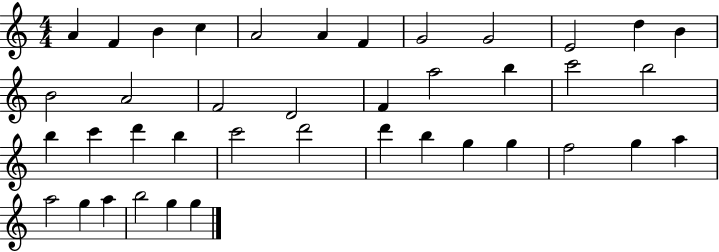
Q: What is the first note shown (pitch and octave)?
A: A4